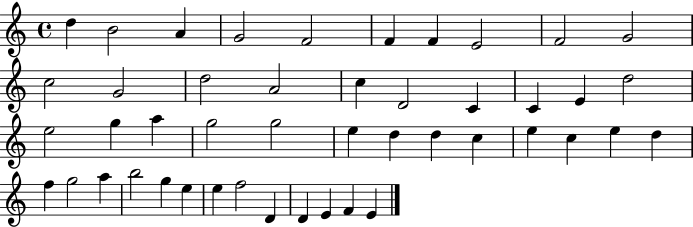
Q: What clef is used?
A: treble